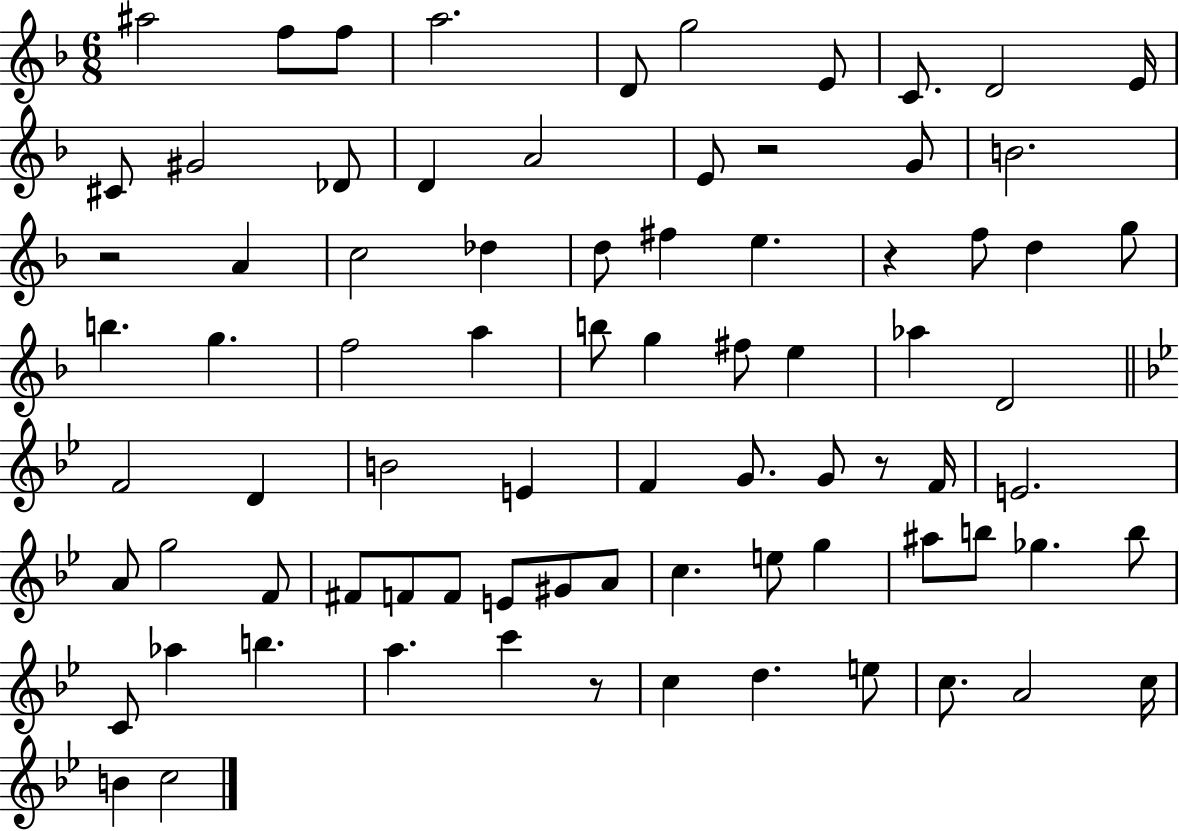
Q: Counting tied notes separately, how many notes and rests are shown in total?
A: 80